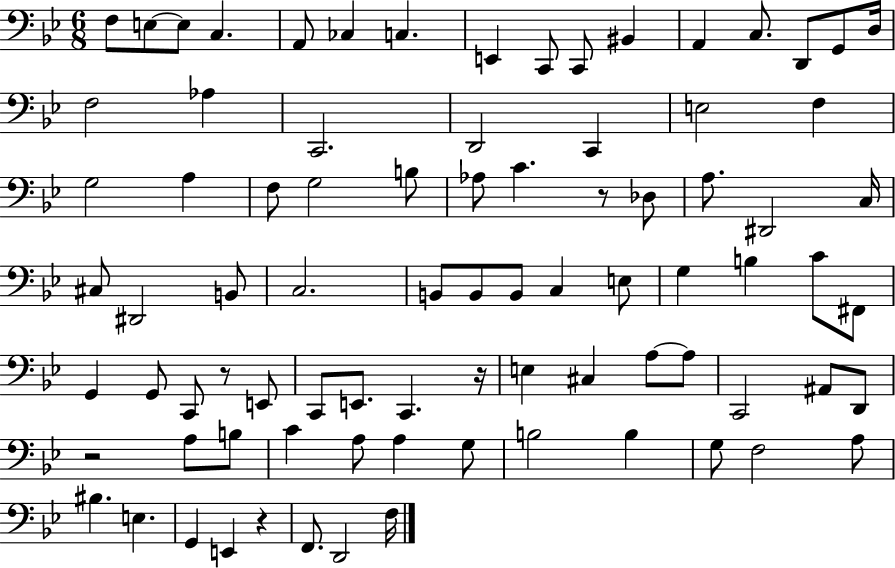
X:1
T:
M:6/8
L:1/8
K:Bb clef=bass
F, =E,- =E, C,3 | A,, _C,2 =C,3 | =E,,2 C,, C,, ^B,,2 | A,,2 C,3/2 D,, G,, D,/2 |
F,4 _A,2 | C,,6 | D,,4 C,,2 | =E,4 F,2 |
G,4 A,2 | F, G,4 =B, | _A, C3 z _D, | A,3/2 ^D,,4 C,/2 |
^C, ^D,,4 =B,, | C,6 | =B,, =B,, =B,, C,2 =E, | G,2 =B,2 C ^F,, |
G,,2 G,, C,, z =E,, | C,, =E,,3/2 C,,3 z/2 | =E,2 ^C,2 A,- A, | C,,4 ^A,, D,, |
z4 A, =B, | C2 A, A,2 G, | =B,4 =B,2 | G, F,4 A, |
^B,3 =E,3 | G,,2 =E,,2 z2 | F,,3/2 D,,4 F,/2 |]